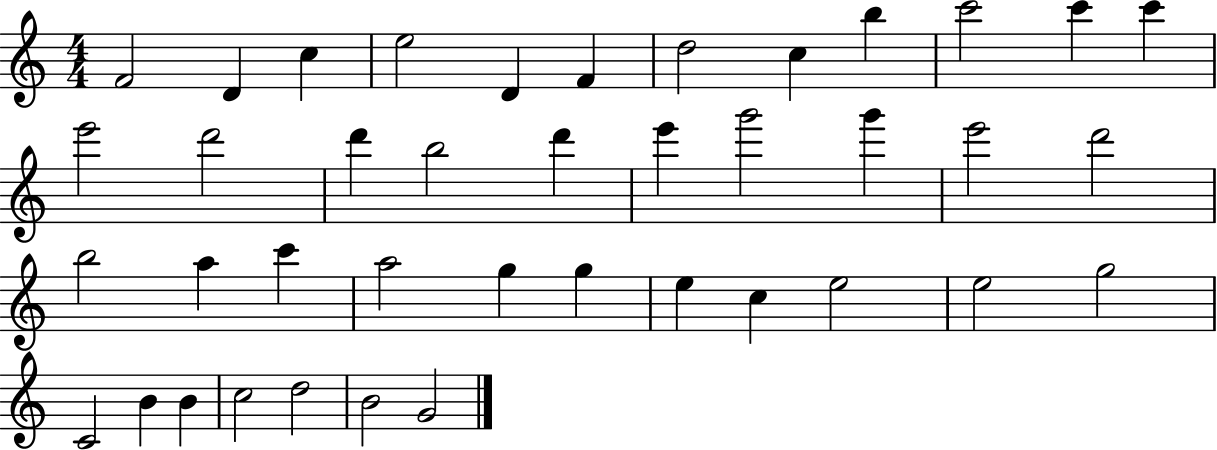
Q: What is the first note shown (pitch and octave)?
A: F4